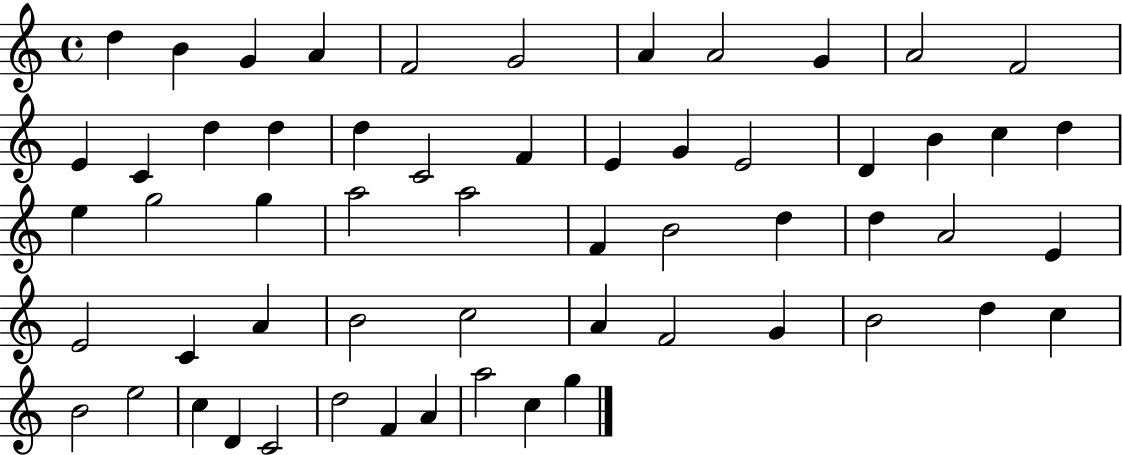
X:1
T:
M:C
L:1/8
K:C
d2 B2 G2 A2 | F4 G4 | A2 A4 G2 | A4 F4 |
E2 C2 d2 d2 | d2 C4 F2 | E2 G2 E4 | D2 B2 c2 d2 |
e2 g4 g2 | a4 a4 | F2 B4 d2 | d2 A4 E2 |
E4 C2 A2 | B4 c4 | A2 F4 G2 | B4 d2 c2 |
B4 e4 | c2 D2 C4 | d4 F2 A2 | a4 c2 g2 |]